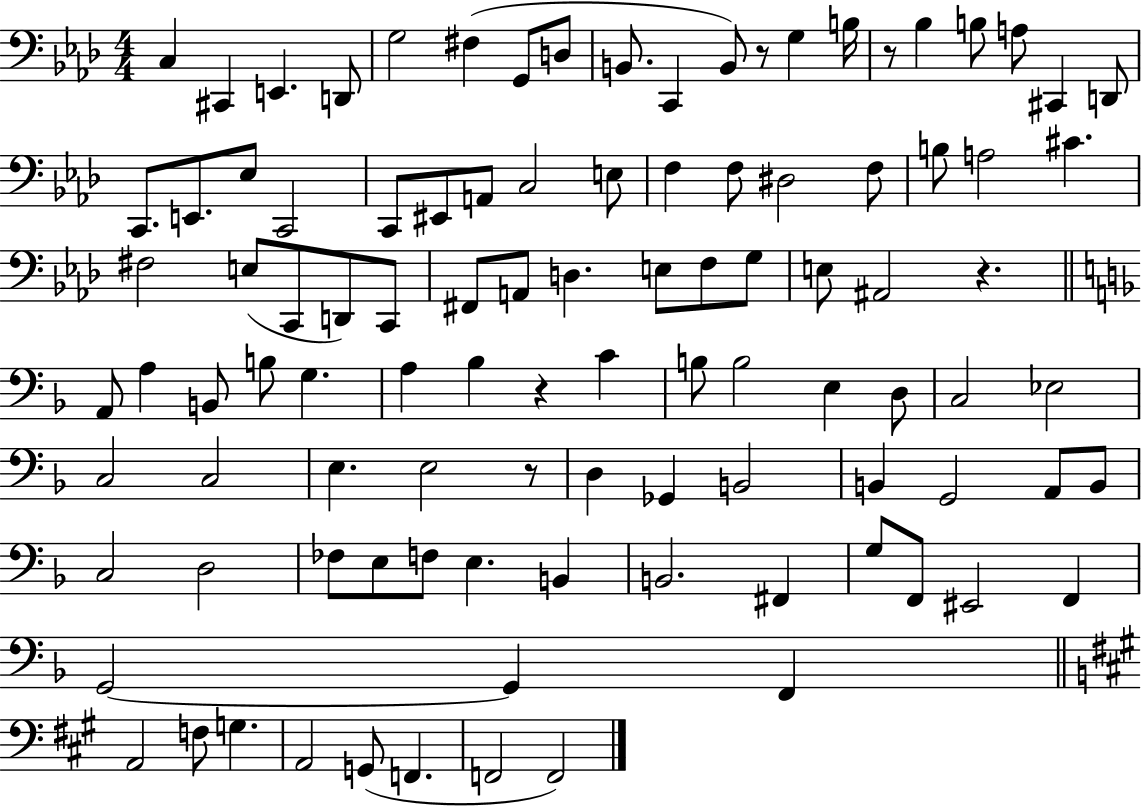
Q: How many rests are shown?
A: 5